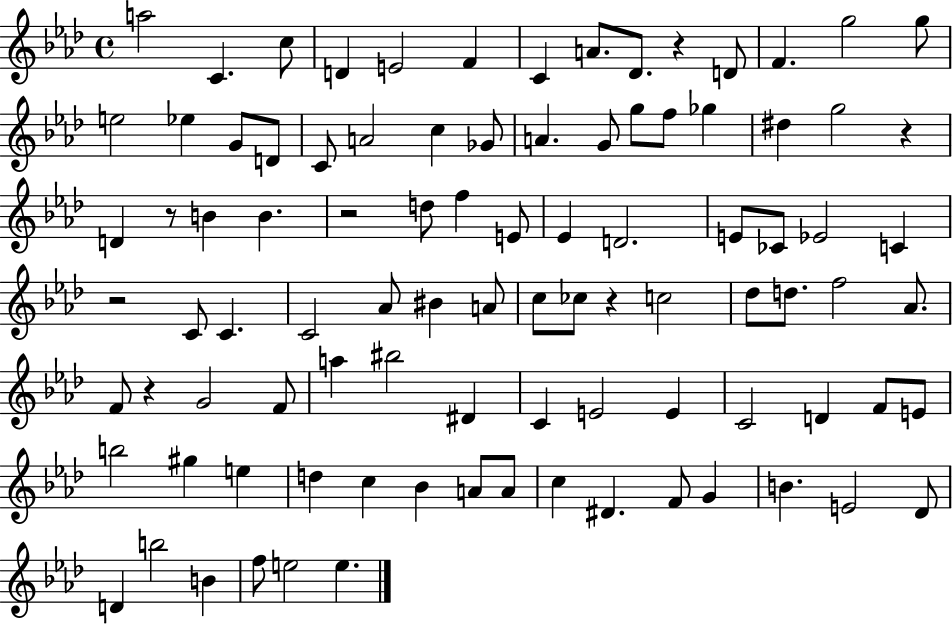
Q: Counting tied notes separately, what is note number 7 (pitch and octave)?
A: C4